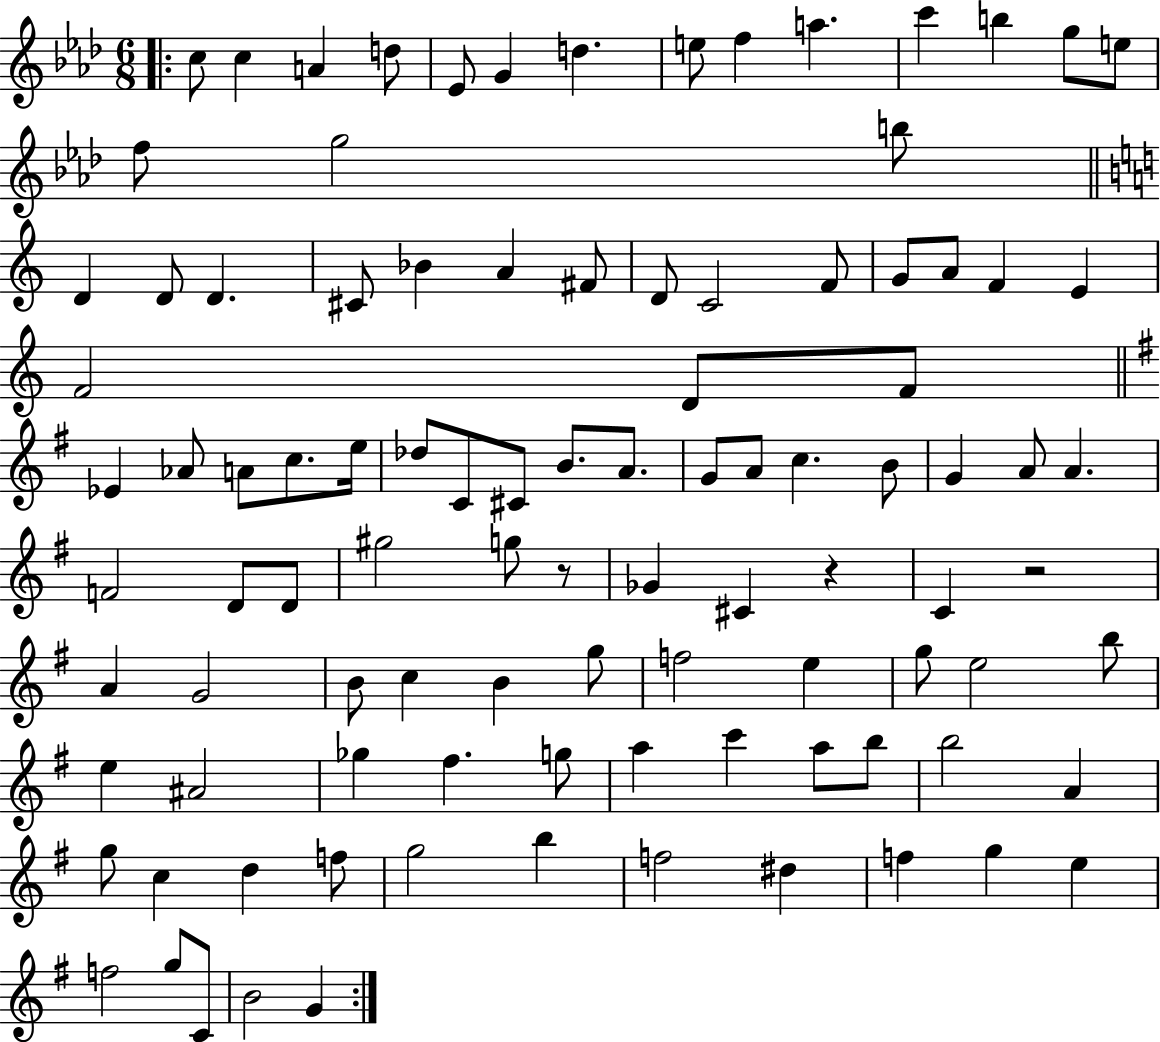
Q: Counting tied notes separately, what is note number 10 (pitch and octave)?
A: A5